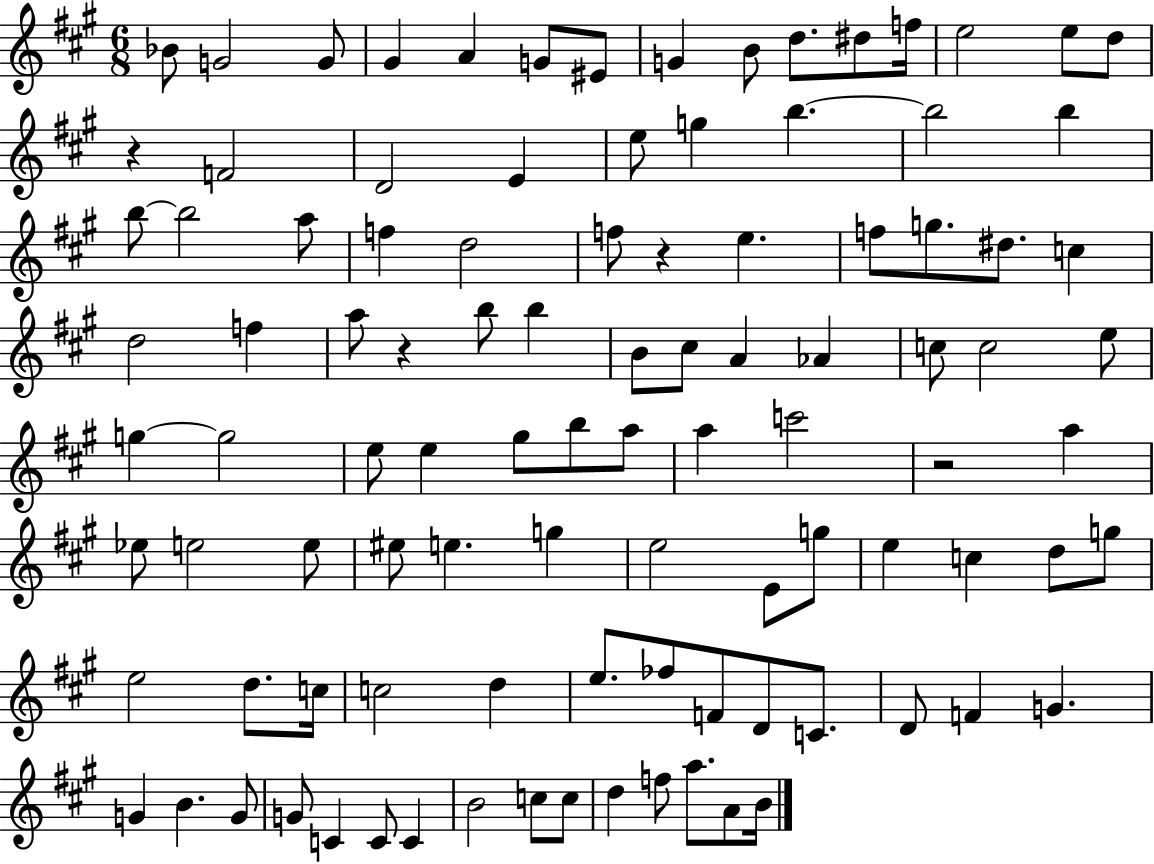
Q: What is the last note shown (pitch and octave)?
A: B4